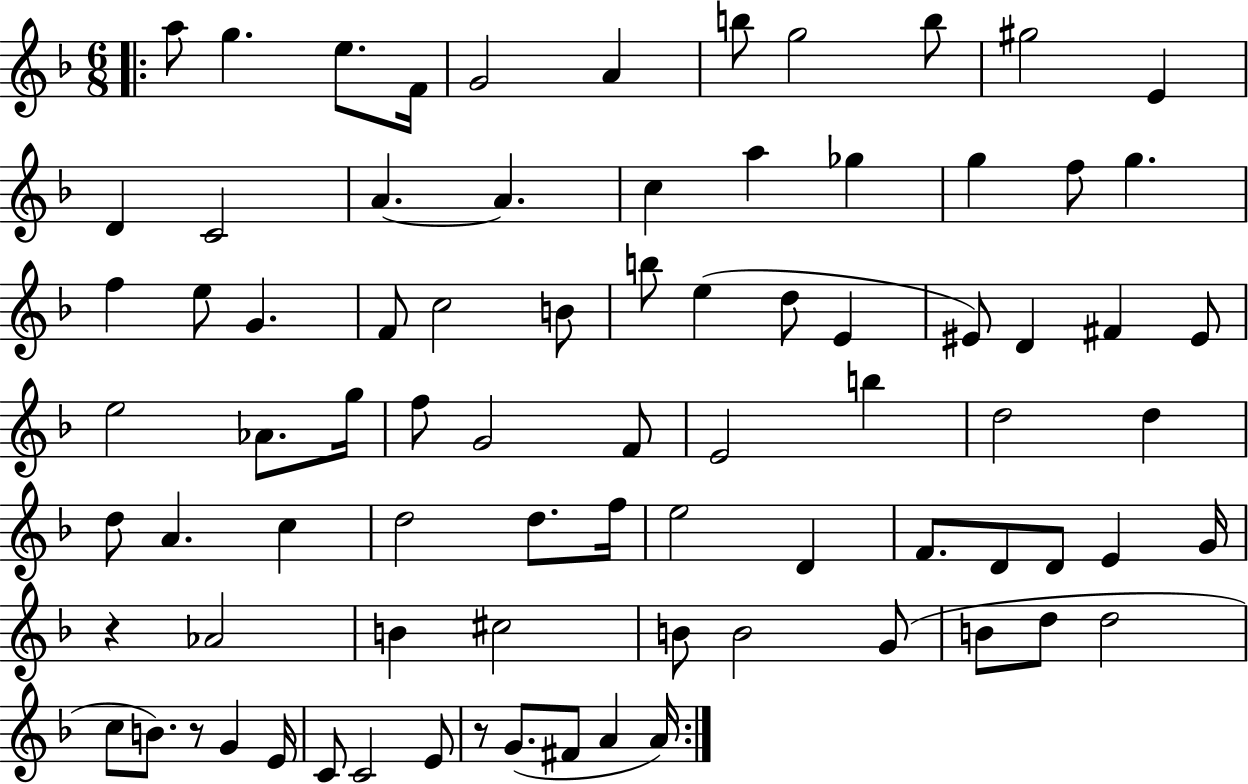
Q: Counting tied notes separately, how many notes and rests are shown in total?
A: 81